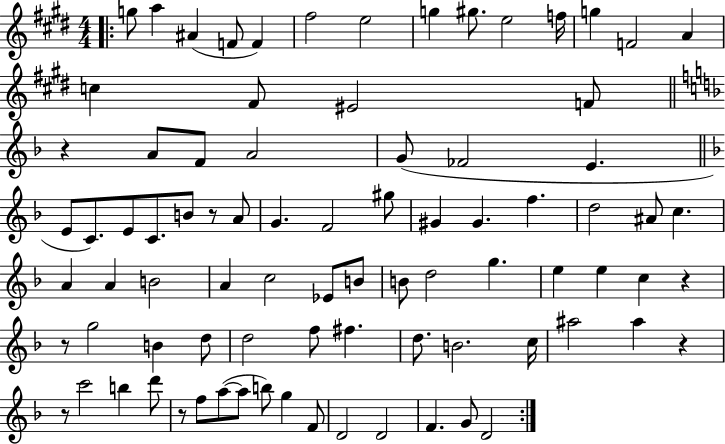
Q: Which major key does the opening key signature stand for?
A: E major